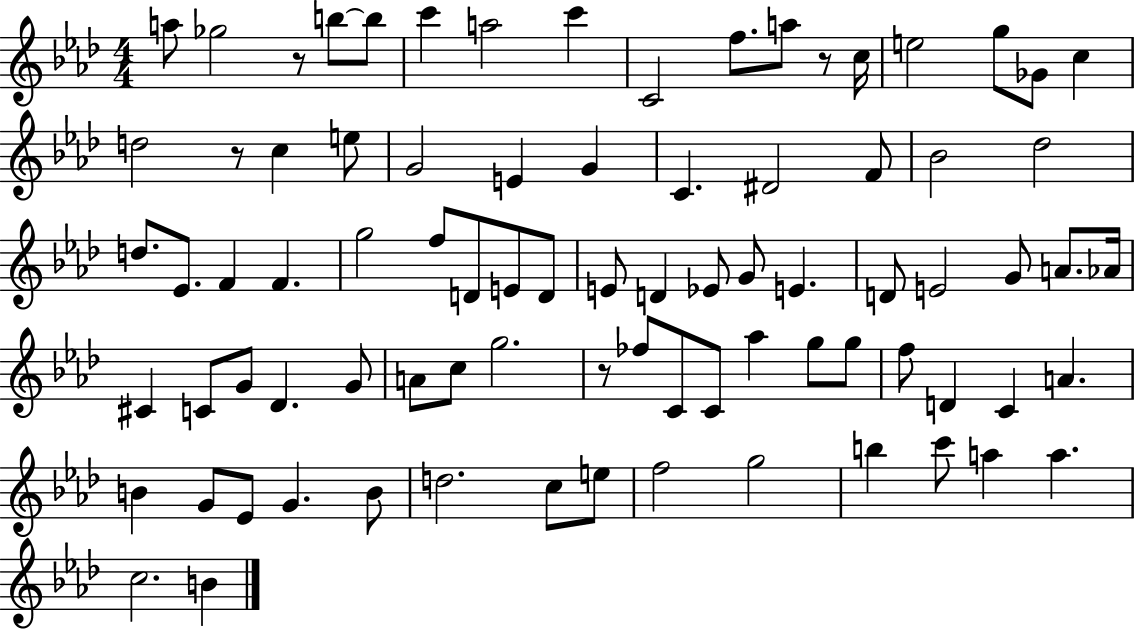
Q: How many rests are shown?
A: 4